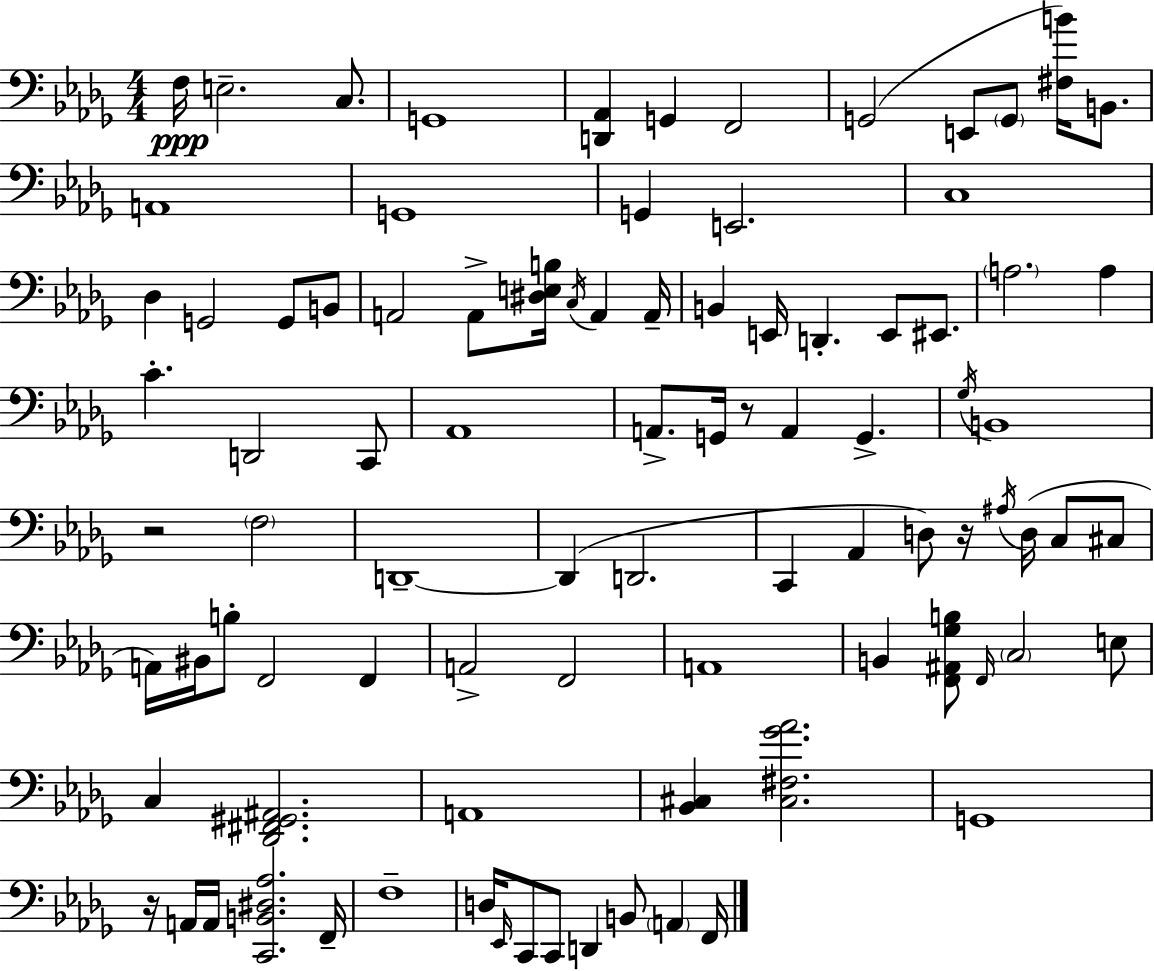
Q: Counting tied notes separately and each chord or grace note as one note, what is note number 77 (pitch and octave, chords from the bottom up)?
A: [C2,B2,D#3,Ab3]